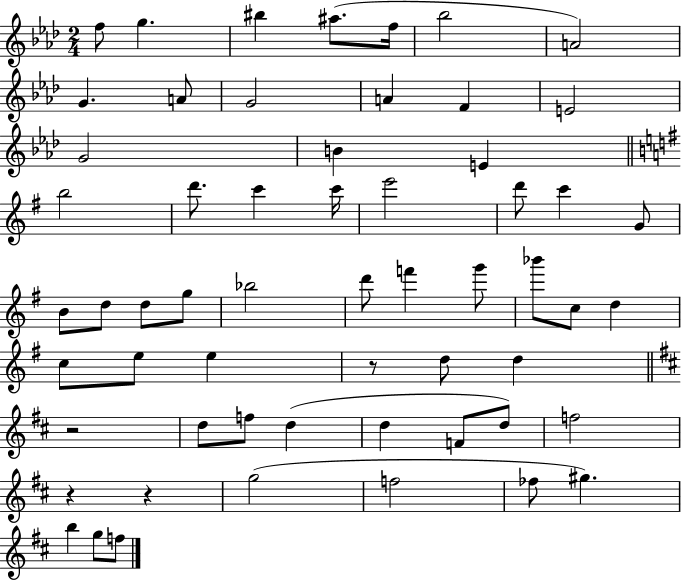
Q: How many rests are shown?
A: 4